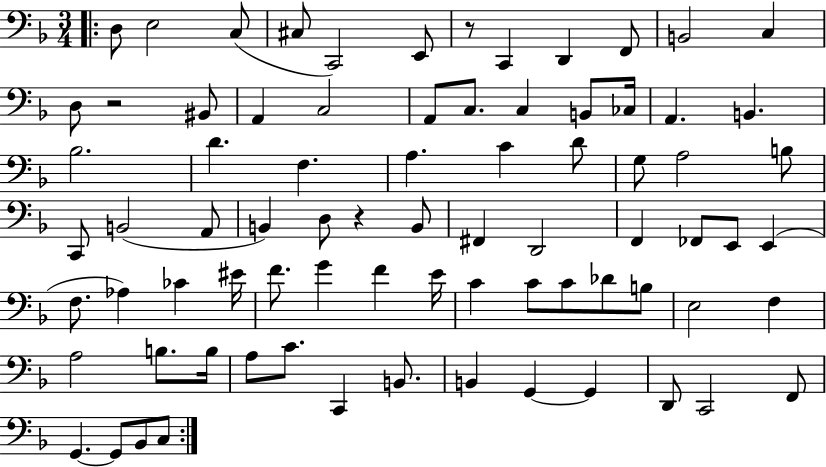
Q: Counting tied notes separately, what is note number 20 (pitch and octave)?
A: Cb3